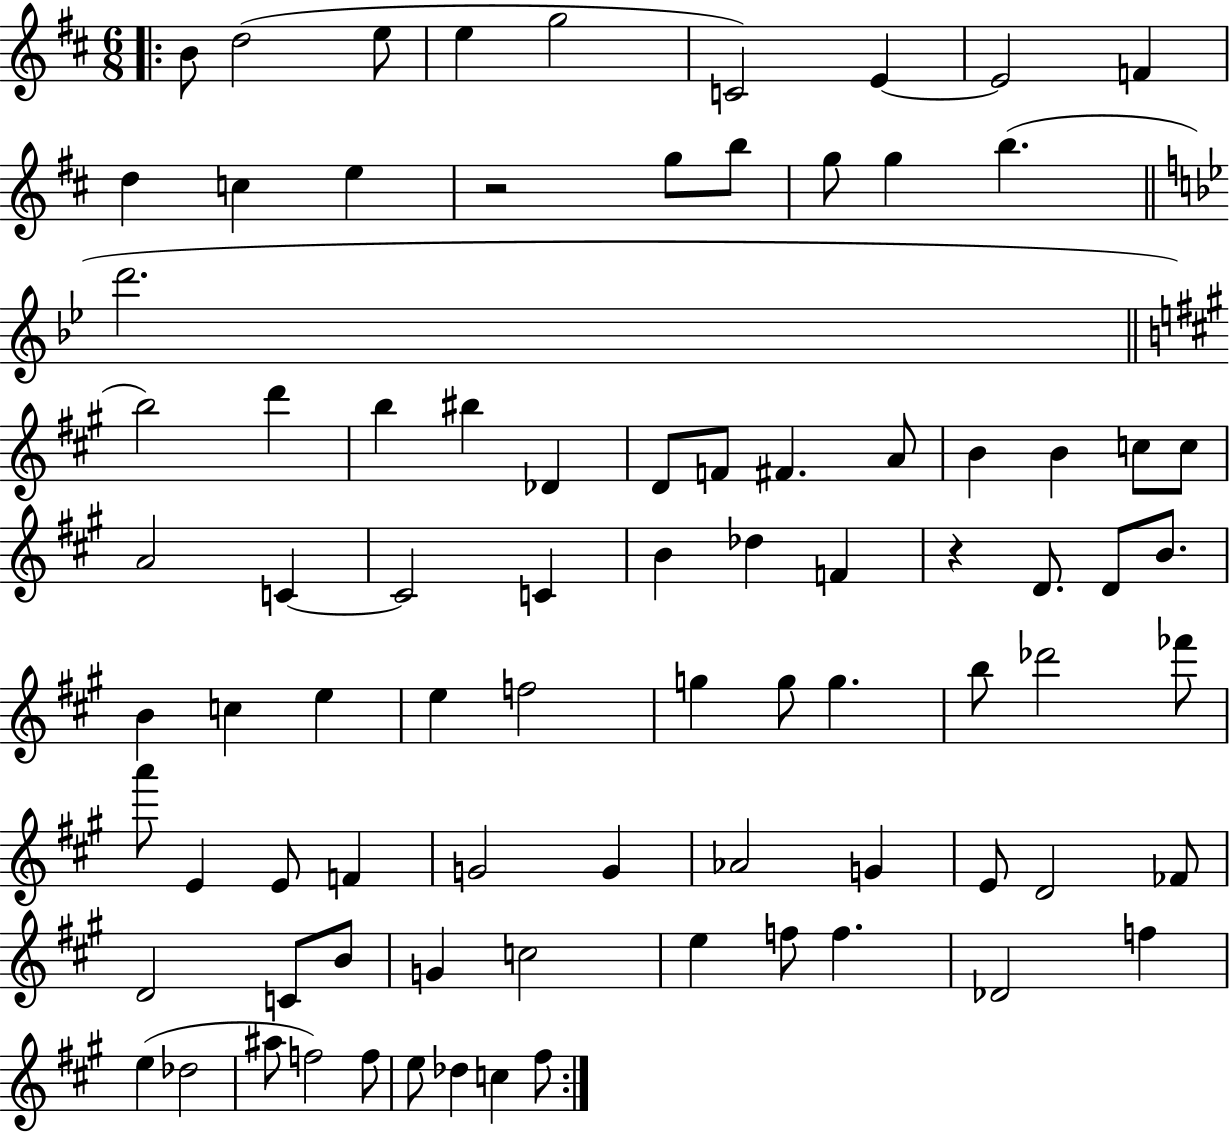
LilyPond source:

{
  \clef treble
  \numericTimeSignature
  \time 6/8
  \key d \major
  \repeat volta 2 { \bar ".|:" b'8 d''2( e''8 | e''4 g''2 | c'2) e'4~ | e'2 f'4 | \break d''4 c''4 e''4 | r2 g''8 b''8 | g''8 g''4 b''4.( | \bar "||" \break \key bes \major d'''2. | \bar "||" \break \key a \major b''2) d'''4 | b''4 bis''4 des'4 | d'8 f'8 fis'4. a'8 | b'4 b'4 c''8 c''8 | \break a'2 c'4~ | c'2 c'4 | b'4 des''4 f'4 | r4 d'8. d'8 b'8. | \break b'4 c''4 e''4 | e''4 f''2 | g''4 g''8 g''4. | b''8 des'''2 fes'''8 | \break a'''8 e'4 e'8 f'4 | g'2 g'4 | aes'2 g'4 | e'8 d'2 fes'8 | \break d'2 c'8 b'8 | g'4 c''2 | e''4 f''8 f''4. | des'2 f''4 | \break e''4( des''2 | ais''8 f''2) f''8 | e''8 des''4 c''4 fis''8 | }
}